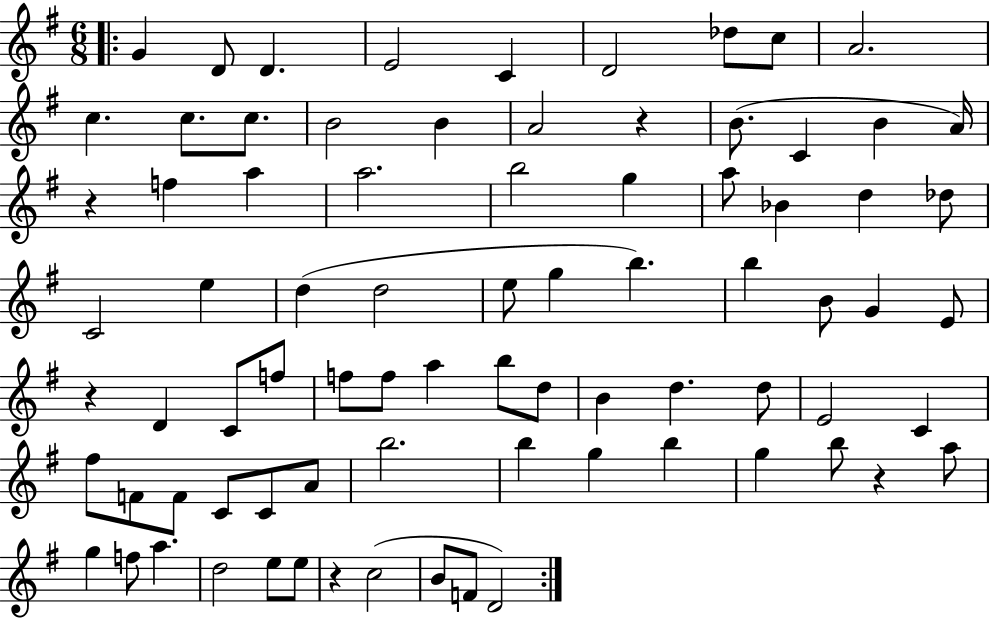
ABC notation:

X:1
T:
M:6/8
L:1/8
K:G
|: G2 D D3 | E4 C2 | D4 _d c | A6 |
c3 c3/2 c3/2 | B4 B2 | A4 z2 | (B3/2 C2 B2 A/2) |
z2 =f2 a2 | a6 | b4 g2 | a _B2 d2 _d |
C4 e2 | (d2 d4 | e g2 b3) | b2 B G2 E |
z2 D2 C =f | =f =f a2 b d | B2 d3 d | E4 C2 |
f =F =F C C A | b6 | b2 g2 b2 | g2 b z2 a |
g2 =f a3 | d4 e e | z2 (c4 | B =F D4) :|